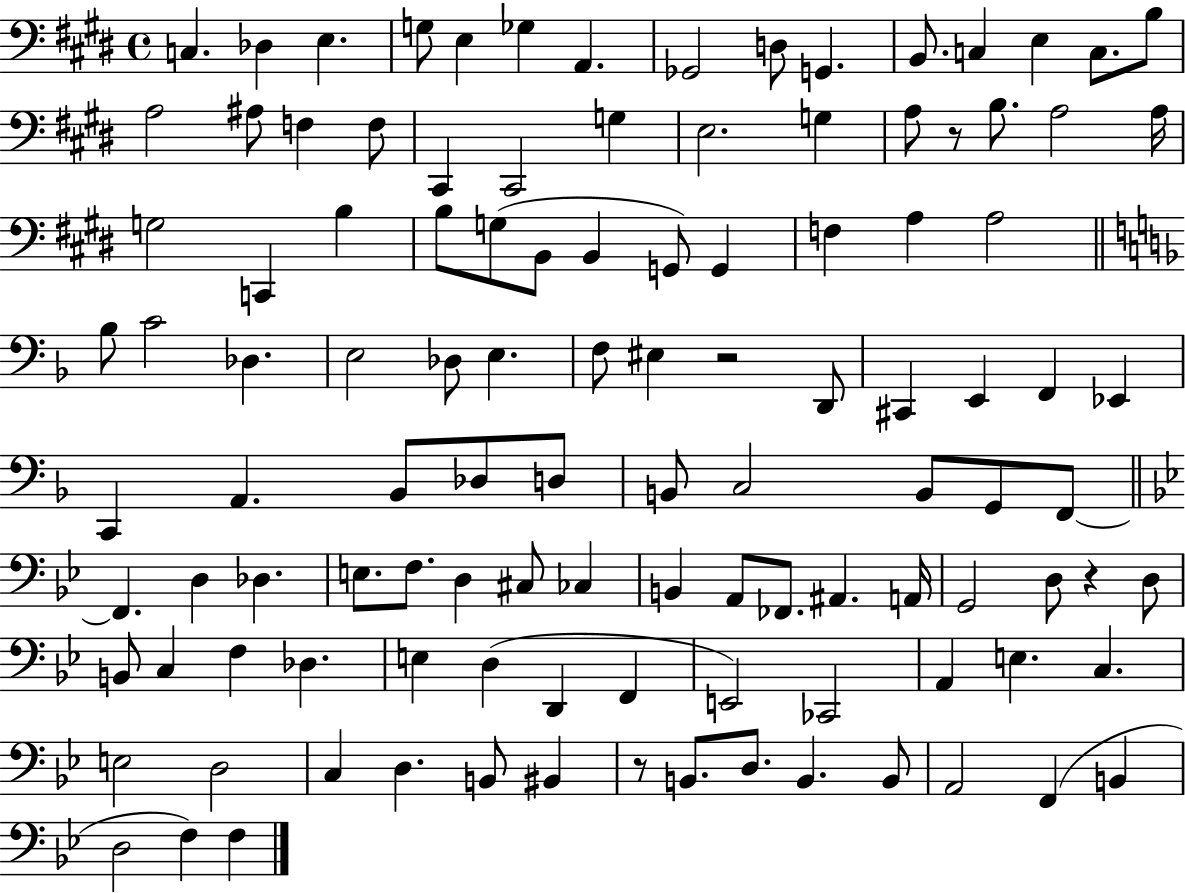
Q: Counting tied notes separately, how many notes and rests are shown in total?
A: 112